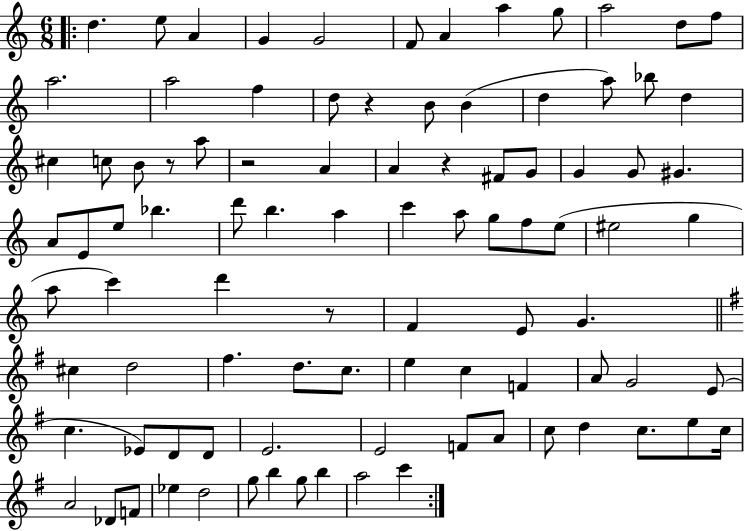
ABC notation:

X:1
T:
M:6/8
L:1/8
K:C
|: d3 e A2 | G2 G4 | F A2 a2 g | a4 d f |
a6 | a4 f2 | d z2 B (B2 | d2 a) _b d2 |
^c2 =c B z a | z4 A2 | A2 z2 ^F G | G2 G ^G3 |
A E e _b3 | d' b3 a2 | c'2 a g f (e | ^e4 g2 |
a c'2) d'2 z | F2 E G3 ||
K:G
^c2 d4 | f3 d3/2 c3/2 | e2 c2 =F2 | A G4 (E |
c3 _E) D D | E6 | E4 =F A | c d2 c3/2 e c/2 |
A4 _D =F | _e2 d4 | g b2 g b2 | a4 c'2 :|